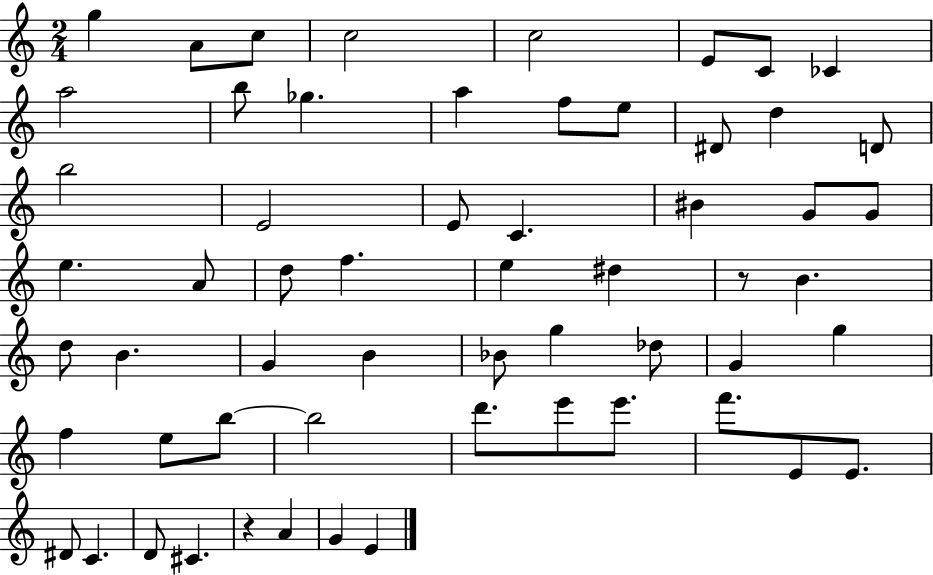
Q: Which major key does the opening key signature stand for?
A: C major